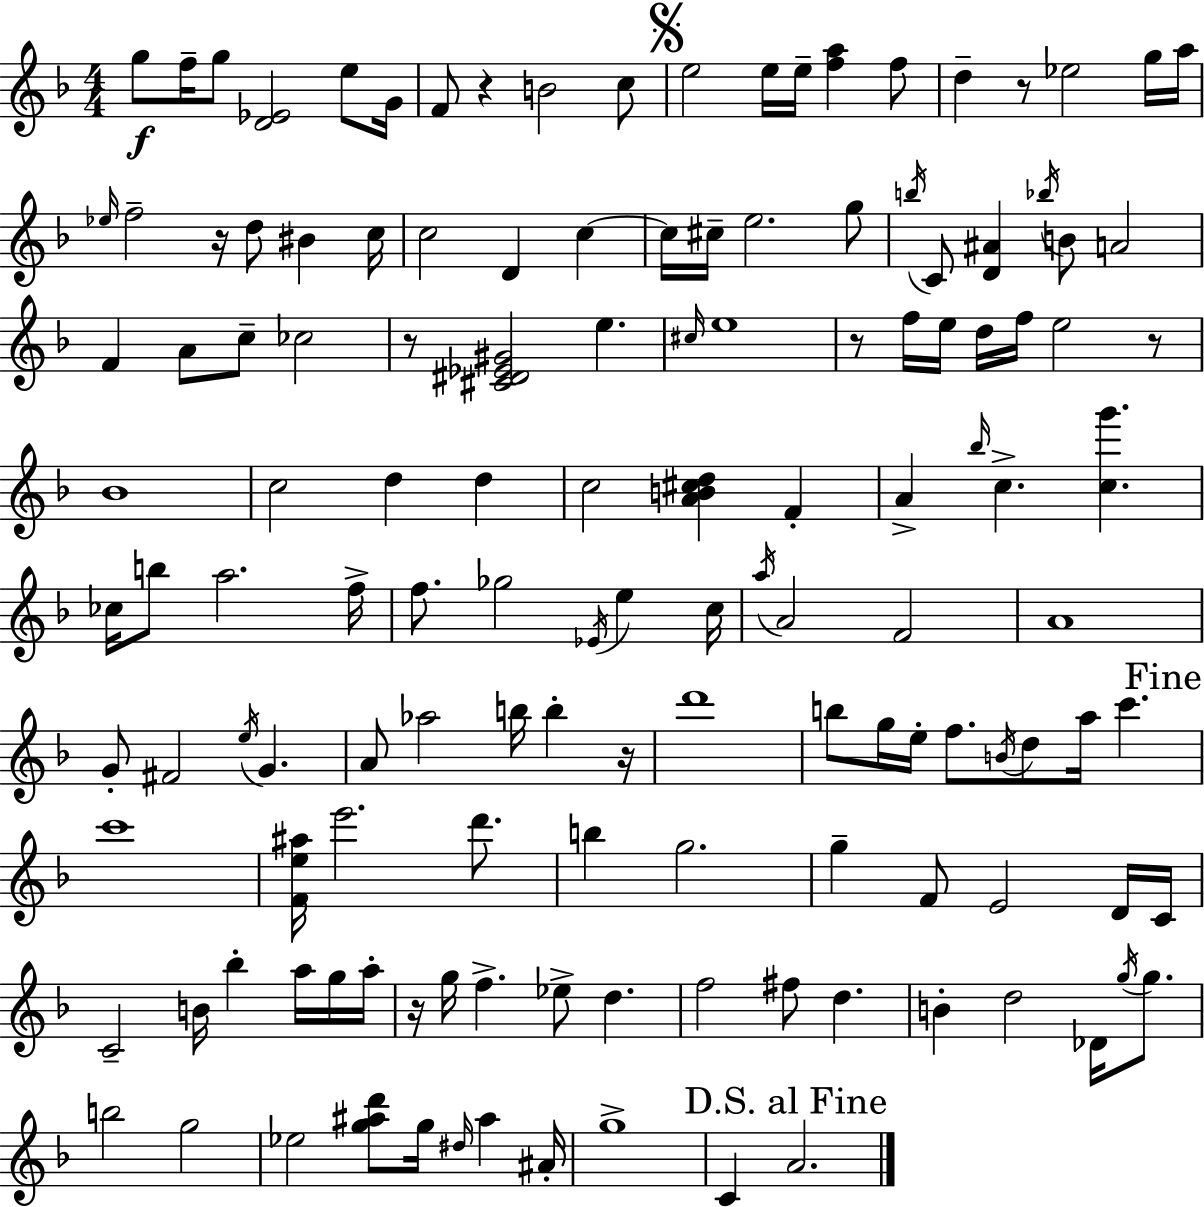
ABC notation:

X:1
T:
M:4/4
L:1/8
K:F
!f!g !tenuto!f/2 g [D_E]4 =e G/2 | F z2 =B4 c !segno!| e4 e/2 !tenuto!e/2 [fa]2 f | !tenuto!d2 z _e4 g/2 a/2 |
{_e/2} !tenuto!f4 z/2 d ^B2 c/2 | c4 D2 c2- | c/2 !tenuto!^c/2 e6 g | {/=b/2} C [D^A]2 {/_b/2} =B =A4 |
F2 A !tenuto!c _c4 | z [^C^D_E^G]4 =e3 | {^c/2} e8 | z f/2 e/2 d/2 f/2 e4 z |
B8 | c4 d2 d2 | c4 [A=B^cd]2 .F2 | !accent!A2 {b/2} !accent!c3 [cg']3 |
_c/2 =b a6 !accent!f/2 | f3/2 _g4 {/_E/2} =e2 c/2 | {/a/2} A4 F4 | A8 |
.G ^F4 {/e/2} G3 | A _a4 =b/2 .=b2 z/2 | d'8 | =b g/2 .e/2 f3/2 {/=B/2} d a/2 c'3 "^Fine"|
c'8 | [Fe^a]/2 e'6 d'3/2 | =b2 g6 | !tenuto!g2 F E4 D/2 C/2 |
!tenuto!C4 =B/2 ._b2 a/2 g/2 .a/2 | z/2 g/2 !accent!f3 !accent!_e d3 | f4 ^f d3 | .=B2 d4 _D/2 {/g/2} g3/2 |
=b4 g4 | _e4 [g^ad'] g/2 {^d/2} ^a2 .^A/2 | !accent!g8 | C2 A6 "^D.S. al Fine"|]